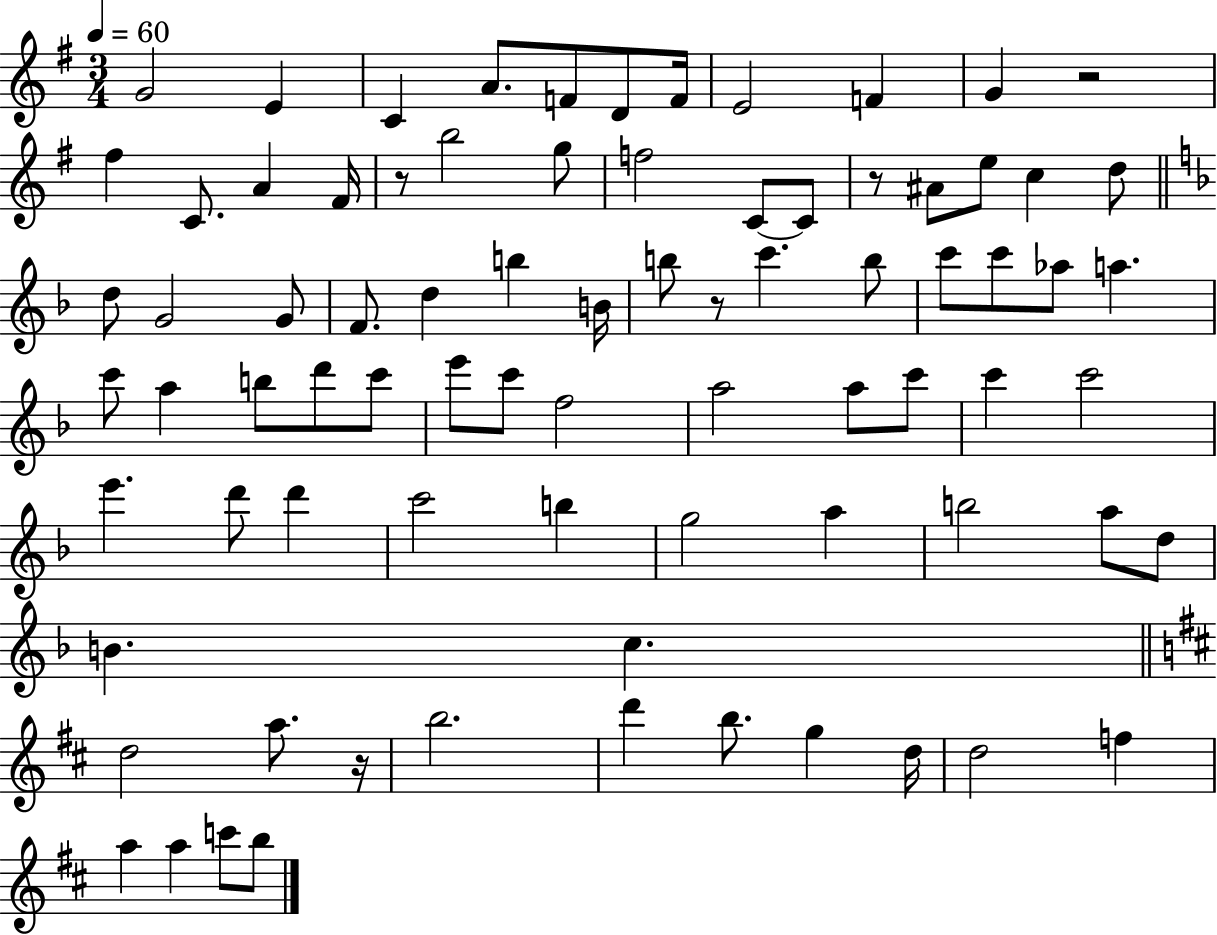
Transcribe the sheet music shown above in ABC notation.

X:1
T:
M:3/4
L:1/8
Q:1/4=60
K:G
G4 E2 | C2 A3/2 =F D =F/2 | E4 =F2 | G2 z4 |
f2 C3/2 A2 F/2 | z b4 g | =f4 C- C | z ^A e c2 d ||
K:F
d G4 G | F3/2 d2 =b2 =B/2 | =b z c'3 =b | c' c' _a =a3 |
c' a2 =b d' c' | e' c' f4 | a4 a c' | c'2 c'4 |
e'3 d' d'2 | c'4 =b2 | g4 a2 | =b4 a d |
=B3 c3 ||
K:D
d4 a3/2 z/2 | b6 | d'2 b3/2 g2 d/2 | d4 =f2 |
a2 a2 =c' b |]